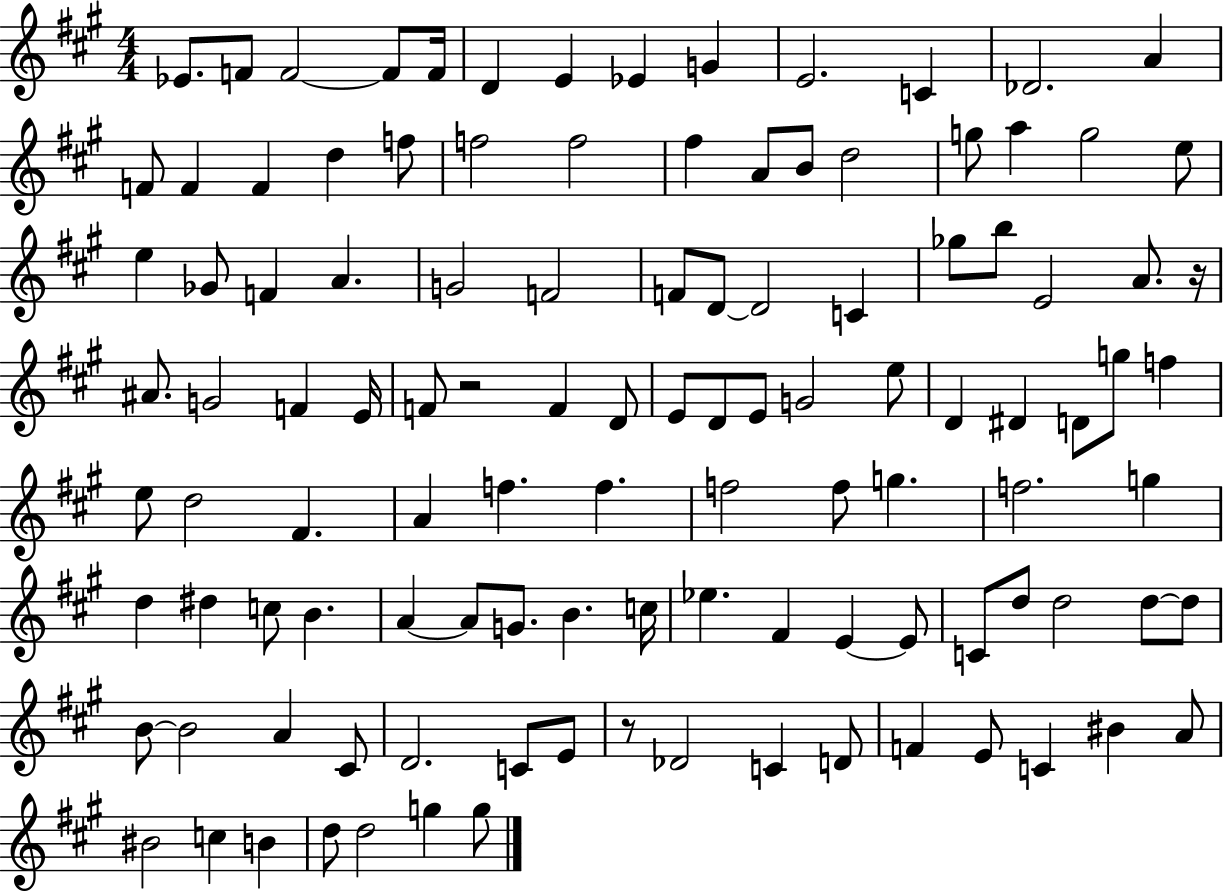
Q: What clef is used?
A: treble